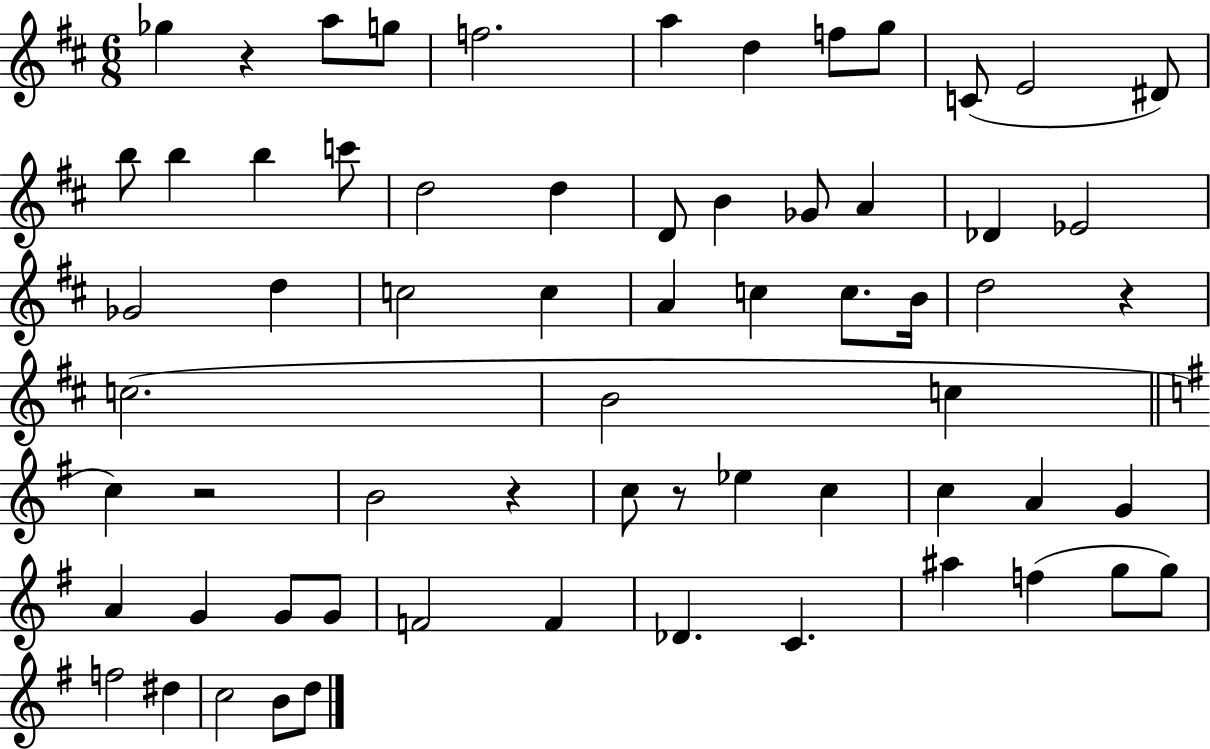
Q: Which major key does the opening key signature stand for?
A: D major